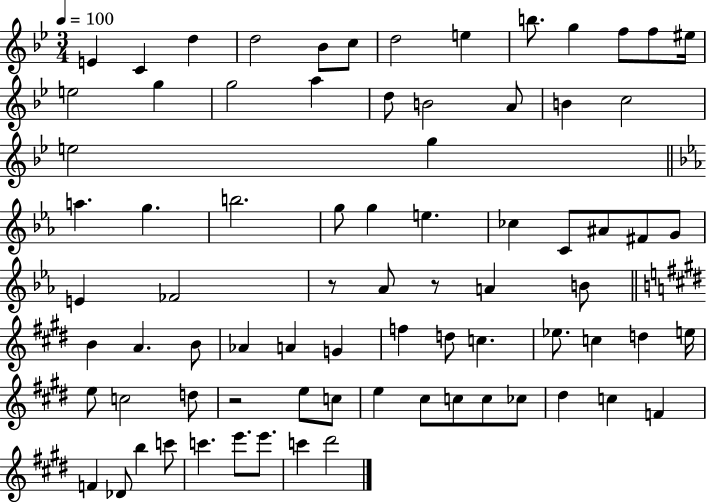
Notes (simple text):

E4/q C4/q D5/q D5/h Bb4/e C5/e D5/h E5/q B5/e. G5/q F5/e F5/e E#5/s E5/h G5/q G5/h A5/q D5/e B4/h A4/e B4/q C5/h E5/h G5/q A5/q. G5/q. B5/h. G5/e G5/q E5/q. Cb5/q C4/e A#4/e F#4/e G4/e E4/q Fb4/h R/e Ab4/e R/e A4/q B4/e B4/q A4/q. B4/e Ab4/q A4/q G4/q F5/q D5/e C5/q. Eb5/e. C5/q D5/q E5/s E5/e C5/h D5/e R/h E5/e C5/e E5/q C#5/e C5/e C5/e Cb5/e D#5/q C5/q F4/q F4/q Db4/e B5/q C6/e C6/q. E6/e. E6/e. C6/q D#6/h